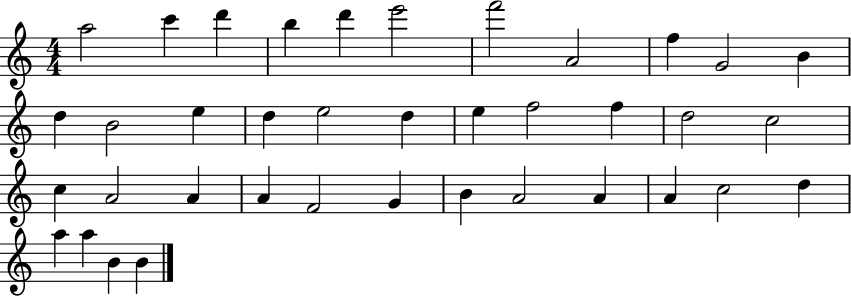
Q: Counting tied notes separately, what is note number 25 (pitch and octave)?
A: A4